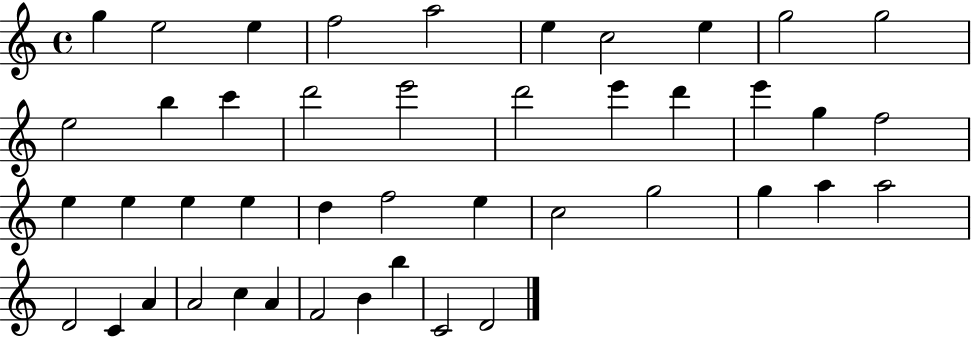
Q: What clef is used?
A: treble